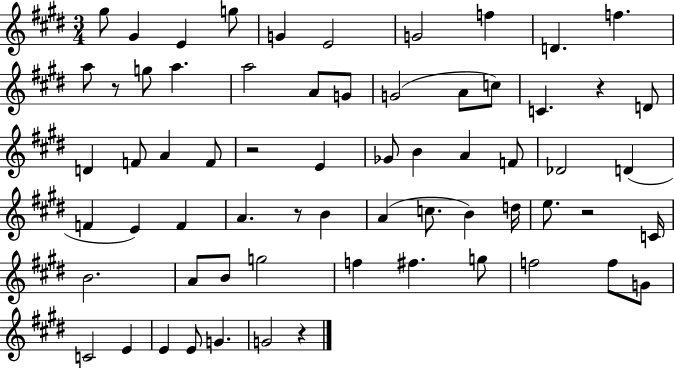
G#5/e G#4/q E4/q G5/e G4/q E4/h G4/h F5/q D4/q. F5/q. A5/e R/e G5/e A5/q. A5/h A4/e G4/e G4/h A4/e C5/e C4/q. R/q D4/e D4/q F4/e A4/q F4/e R/h E4/q Gb4/e B4/q A4/q F4/e Db4/h D4/q F4/q E4/q F4/q A4/q. R/e B4/q A4/q C5/e. B4/q D5/s E5/e. R/h C4/s B4/h. A4/e B4/e G5/h F5/q F#5/q. G5/e F5/h F5/e G4/e C4/h E4/q E4/q E4/e G4/q. G4/h R/q